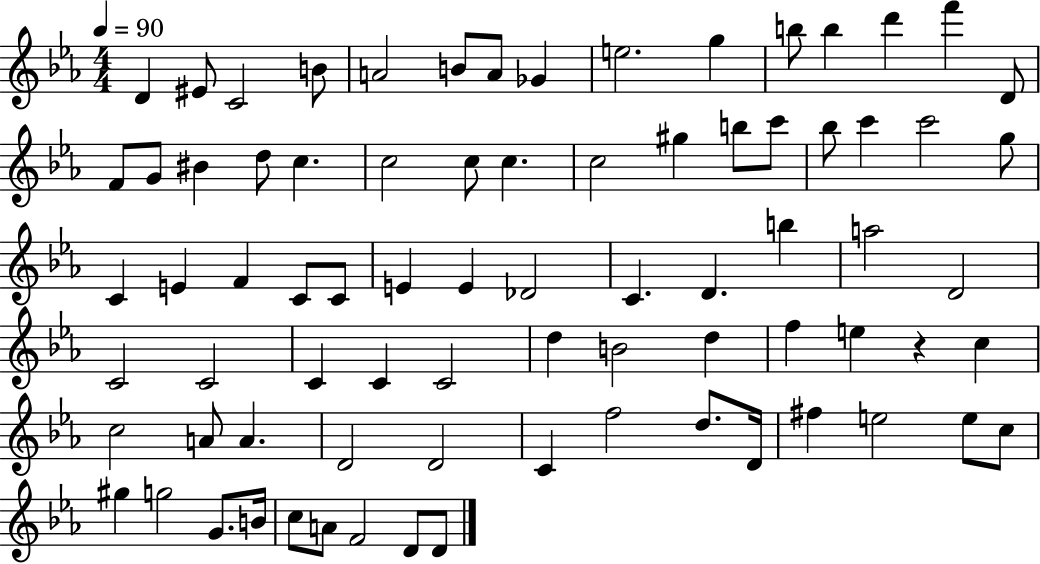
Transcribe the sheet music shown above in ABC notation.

X:1
T:
M:4/4
L:1/8
Q:1/4=90
K:Eb
D2 ^E C4 =B | =A4 =B =A _G2 | =e6 g2 | =b =b2 d'2 f'2 D |
F G ^B2 d c3 | c4 c c3 | c4 ^g2 =b c' | b c'2 c'4 g |
C2 =E2 F2 C C | =E2 =E2 _D4 | C3 D3 =b2 | =a4 D4 |
C4 C4 | C2 C2 C4 | d2 =B4 d2 | f2 =e2 z2 c2 |
c4 =A =A3 | D4 D4 | C2 f4 d3/2 D/2 | ^f2 =e4 =e c |
^g2 =g4 =G3/2 =B/2 | c =A F4 D D |]